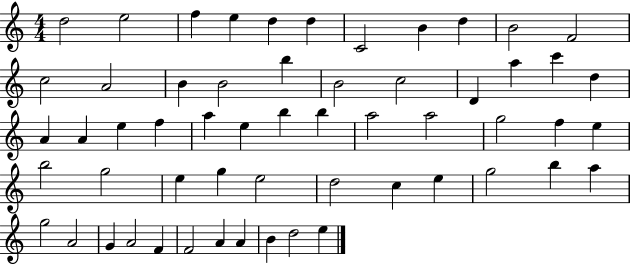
D5/h E5/h F5/q E5/q D5/q D5/q C4/h B4/q D5/q B4/h F4/h C5/h A4/h B4/q B4/h B5/q B4/h C5/h D4/q A5/q C6/q D5/q A4/q A4/q E5/q F5/q A5/q E5/q B5/q B5/q A5/h A5/h G5/h F5/q E5/q B5/h G5/h E5/q G5/q E5/h D5/h C5/q E5/q G5/h B5/q A5/q G5/h A4/h G4/q A4/h F4/q F4/h A4/q A4/q B4/q D5/h E5/q